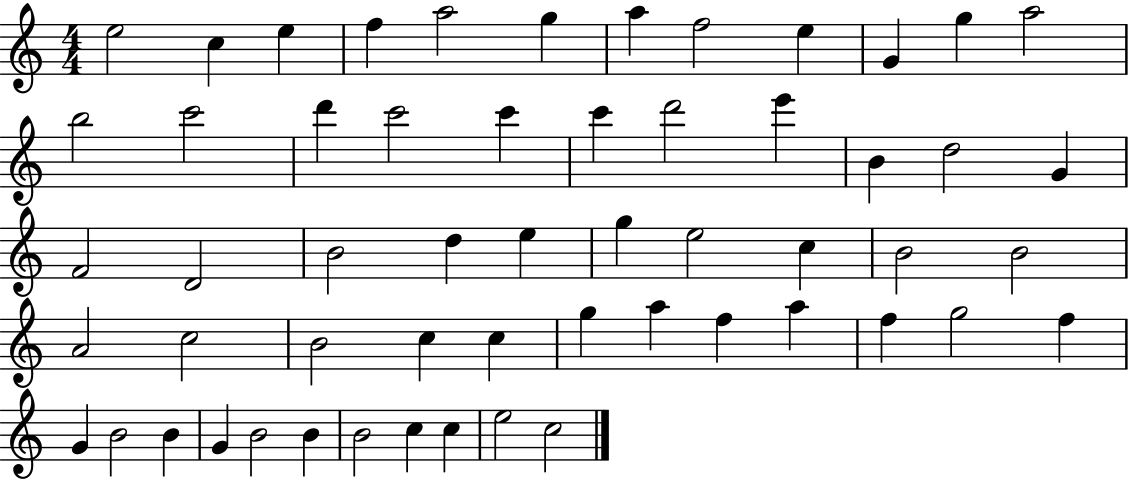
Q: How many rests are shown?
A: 0